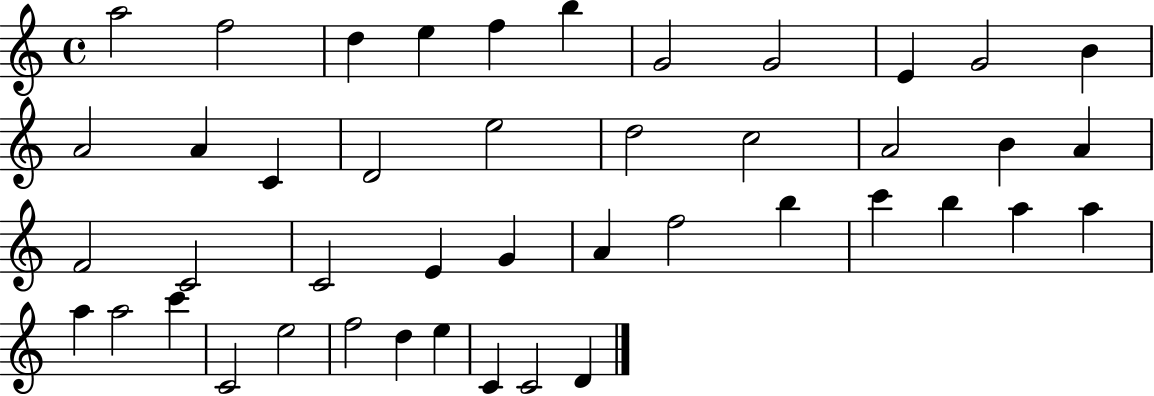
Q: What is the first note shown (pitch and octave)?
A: A5